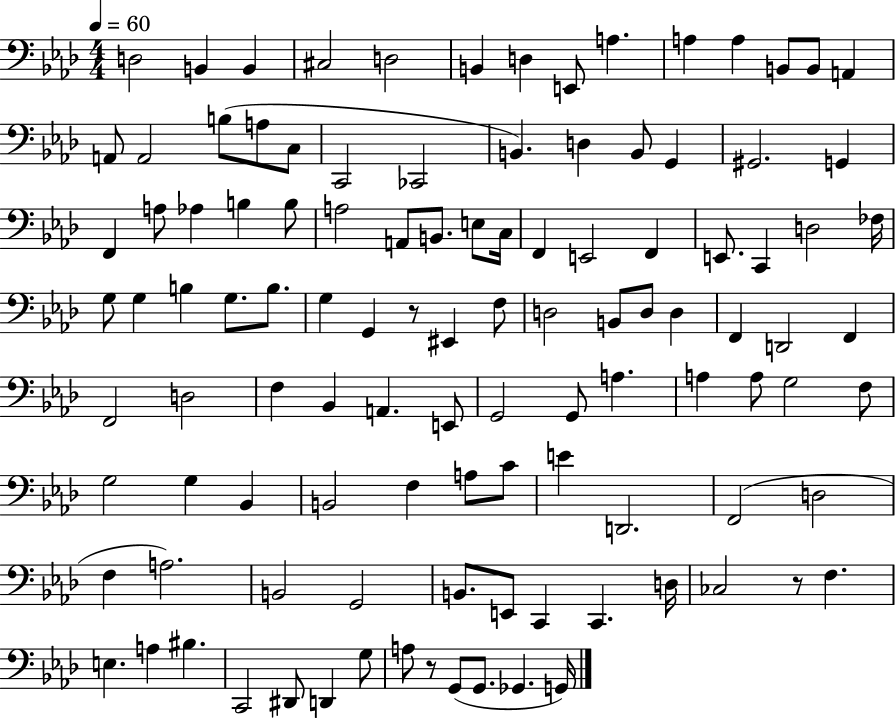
{
  \clef bass
  \numericTimeSignature
  \time 4/4
  \key aes \major
  \tempo 4 = 60
  d2 b,4 b,4 | cis2 d2 | b,4 d4 e,8 a4. | a4 a4 b,8 b,8 a,4 | \break a,8 a,2 b8( a8 c8 | c,2 ces,2 | b,4.) d4 b,8 g,4 | gis,2. g,4 | \break f,4 a8 aes4 b4 b8 | a2 a,8 b,8. e8 c16 | f,4 e,2 f,4 | e,8. c,4 d2 fes16 | \break g8 g4 b4 g8. b8. | g4 g,4 r8 eis,4 f8 | d2 b,8 d8 d4 | f,4 d,2 f,4 | \break f,2 d2 | f4 bes,4 a,4. e,8 | g,2 g,8 a4. | a4 a8 g2 f8 | \break g2 g4 bes,4 | b,2 f4 a8 c'8 | e'4 d,2. | f,2( d2 | \break f4 a2.) | b,2 g,2 | b,8. e,8 c,4 c,4. d16 | ces2 r8 f4. | \break e4. a4 bis4. | c,2 dis,8 d,4 g8 | a8 r8 g,8( g,8. ges,4. g,16) | \bar "|."
}